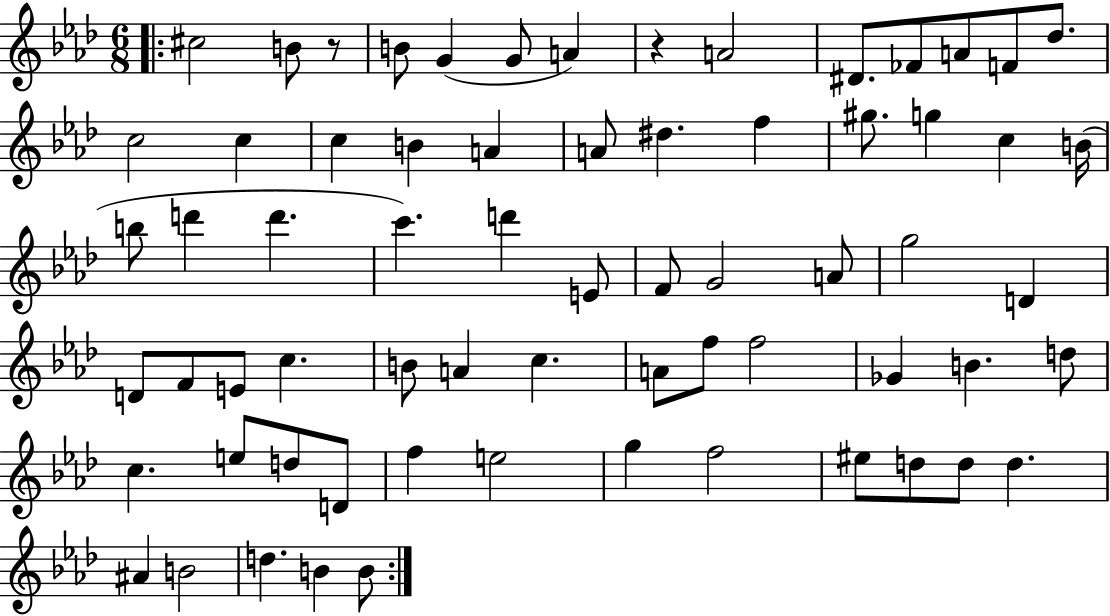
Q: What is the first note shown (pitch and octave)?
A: C#5